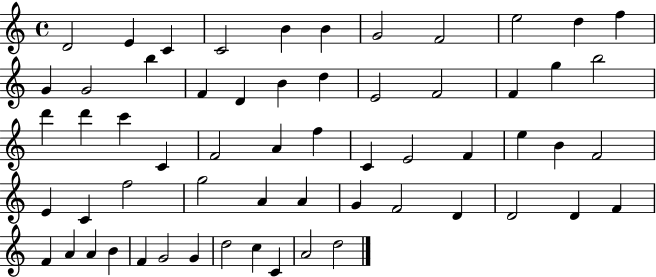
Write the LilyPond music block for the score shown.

{
  \clef treble
  \time 4/4
  \defaultTimeSignature
  \key c \major
  d'2 e'4 c'4 | c'2 b'4 b'4 | g'2 f'2 | e''2 d''4 f''4 | \break g'4 g'2 b''4 | f'4 d'4 b'4 d''4 | e'2 f'2 | f'4 g''4 b''2 | \break d'''4 d'''4 c'''4 c'4 | f'2 a'4 f''4 | c'4 e'2 f'4 | e''4 b'4 f'2 | \break e'4 c'4 f''2 | g''2 a'4 a'4 | g'4 f'2 d'4 | d'2 d'4 f'4 | \break f'4 a'4 a'4 b'4 | f'4 g'2 g'4 | d''2 c''4 c'4 | a'2 d''2 | \break \bar "|."
}